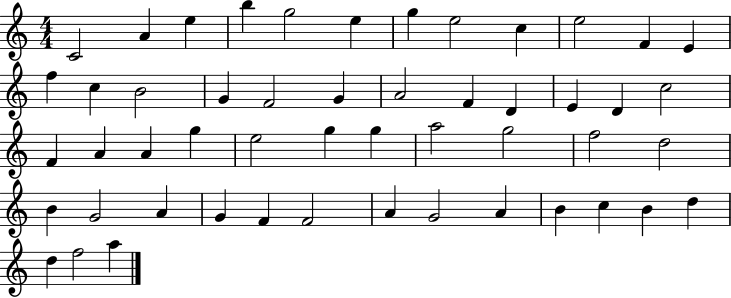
C4/h A4/q E5/q B5/q G5/h E5/q G5/q E5/h C5/q E5/h F4/q E4/q F5/q C5/q B4/h G4/q F4/h G4/q A4/h F4/q D4/q E4/q D4/q C5/h F4/q A4/q A4/q G5/q E5/h G5/q G5/q A5/h G5/h F5/h D5/h B4/q G4/h A4/q G4/q F4/q F4/h A4/q G4/h A4/q B4/q C5/q B4/q D5/q D5/q F5/h A5/q